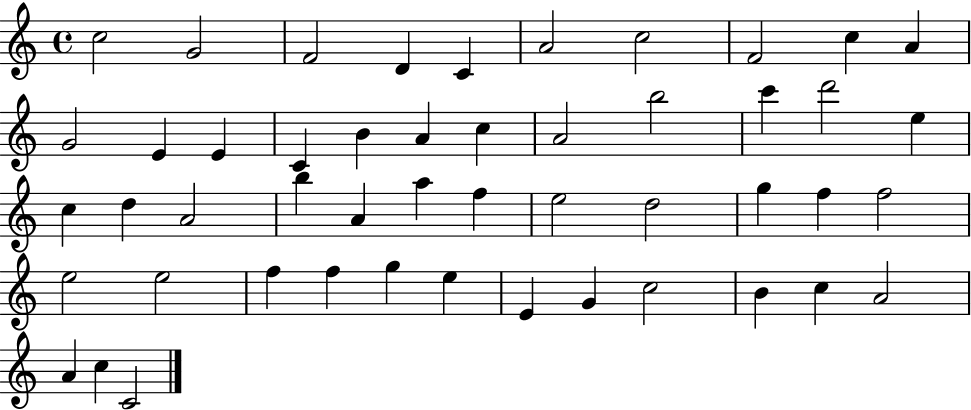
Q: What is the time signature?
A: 4/4